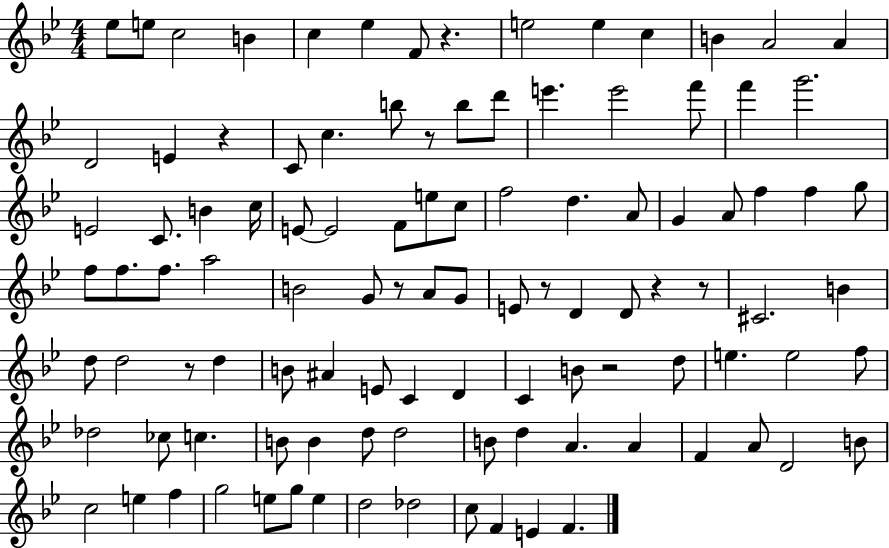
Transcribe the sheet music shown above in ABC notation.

X:1
T:
M:4/4
L:1/8
K:Bb
e =e c4 =B2 | c2 e2 F z3 | =e4 =e2 c2 | =B2 A4 A2 |
D4 =E2 z2 | C c3 =b z =b d' | =e'3 =e'4 f' | f'2 g'6 |
=E4 C3/2 =B2 c/2 | =E- =E4 F =e c | f4 d3 A | G2 A f2 f2 g |
f f3/2 f3/2 a4 | =B4 G z A G | =E z D2 D z2 z | ^C6 =B2 |
d d4 z d2 | =B ^A2 =E C2 D2 | C2 =B z4 d | =e3 =e4 f |
_d4 _c =c3 | =B =B2 d d4 | =B d2 A3 A2 | F2 A D4 =B |
c4 =e2 f2 | g4 =e g =e2 | d4 _d4 | c F2 =E2 F3 |]